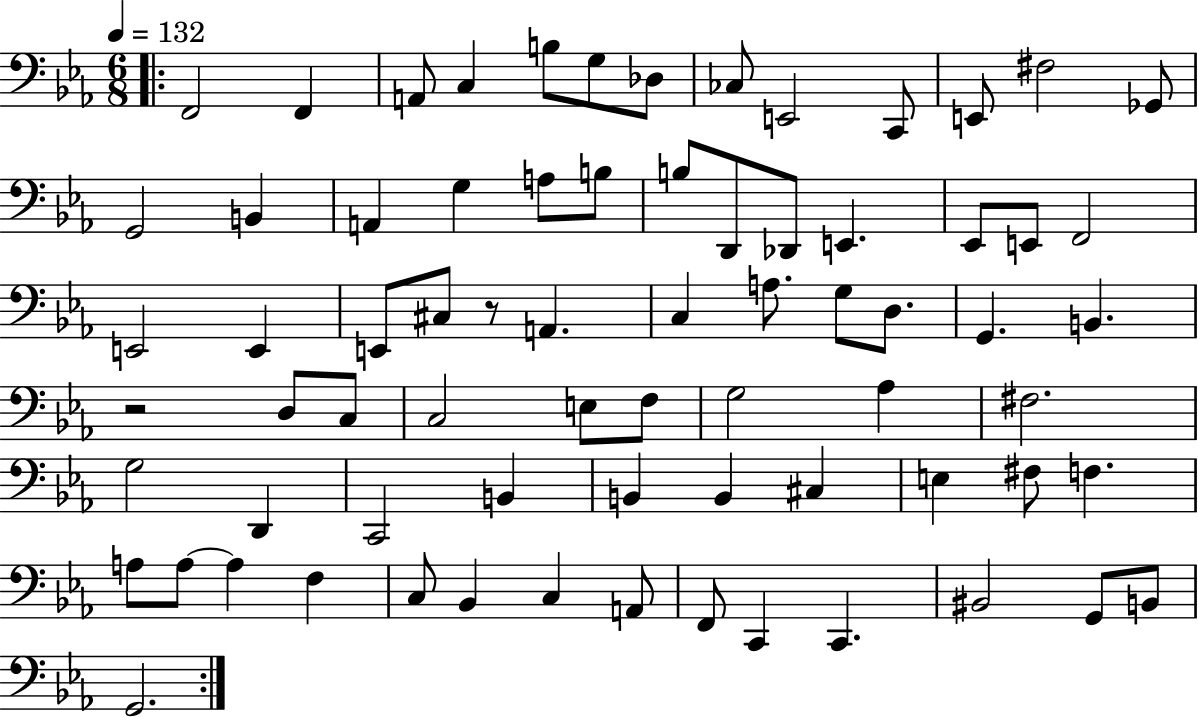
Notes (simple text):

F2/h F2/q A2/e C3/q B3/e G3/e Db3/e Cb3/e E2/h C2/e E2/e F#3/h Gb2/e G2/h B2/q A2/q G3/q A3/e B3/e B3/e D2/e Db2/e E2/q. Eb2/e E2/e F2/h E2/h E2/q E2/e C#3/e R/e A2/q. C3/q A3/e. G3/e D3/e. G2/q. B2/q. R/h D3/e C3/e C3/h E3/e F3/e G3/h Ab3/q F#3/h. G3/h D2/q C2/h B2/q B2/q B2/q C#3/q E3/q F#3/e F3/q. A3/e A3/e A3/q F3/q C3/e Bb2/q C3/q A2/e F2/e C2/q C2/q. B#2/h G2/e B2/e G2/h.